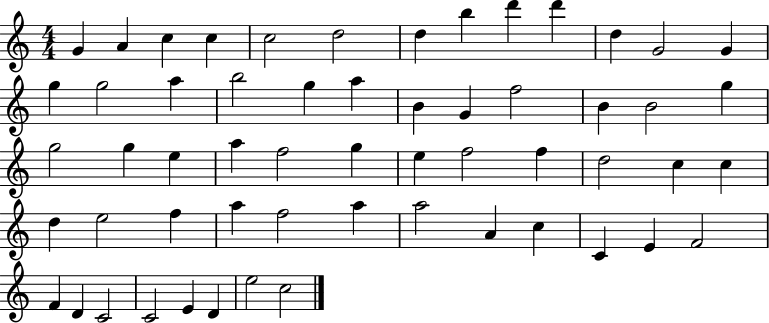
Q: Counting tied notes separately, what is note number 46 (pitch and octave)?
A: C5